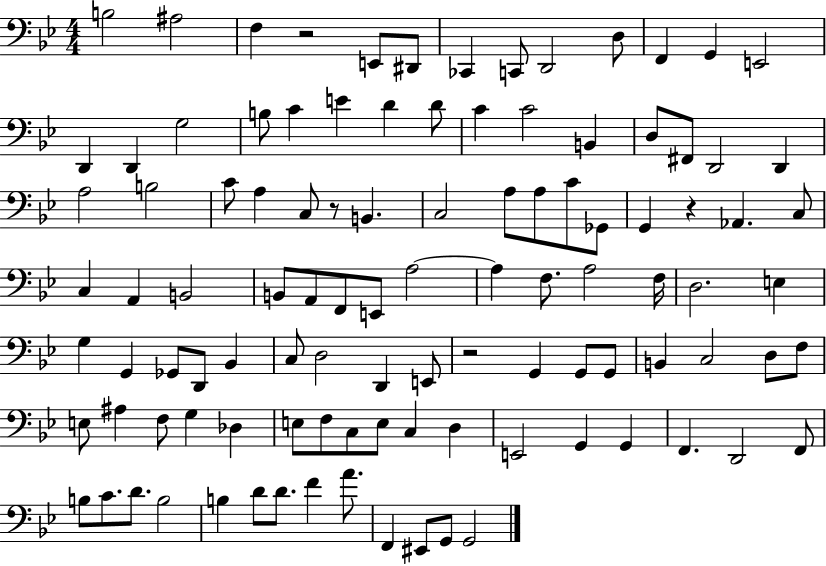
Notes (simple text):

B3/h A#3/h F3/q R/h E2/e D#2/e Cb2/q C2/e D2/h D3/e F2/q G2/q E2/h D2/q D2/q G3/h B3/e C4/q E4/q D4/q D4/e C4/q C4/h B2/q D3/e F#2/e D2/h D2/q A3/h B3/h C4/e A3/q C3/e R/e B2/q. C3/h A3/e A3/e C4/e Gb2/e G2/q R/q Ab2/q. C3/e C3/q A2/q B2/h B2/e A2/e F2/e E2/e A3/h A3/q F3/e. A3/h F3/s D3/h. E3/q G3/q G2/q Gb2/e D2/e Bb2/q C3/e D3/h D2/q E2/e R/h G2/q G2/e G2/e B2/q C3/h D3/e F3/e E3/e A#3/q F3/e G3/q Db3/q E3/e F3/e C3/e E3/e C3/q D3/q E2/h G2/q G2/q F2/q. D2/h F2/e B3/e C4/e. D4/e. B3/h B3/q D4/e D4/e. F4/q A4/e. F2/q E#2/e G2/e G2/h